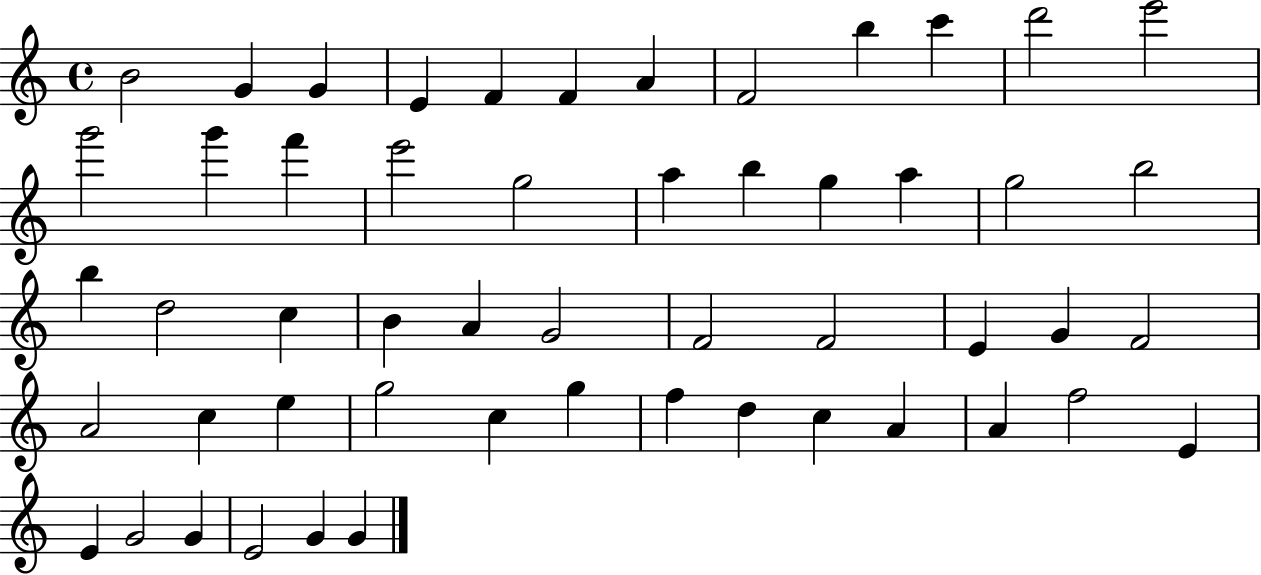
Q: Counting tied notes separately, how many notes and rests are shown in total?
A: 53